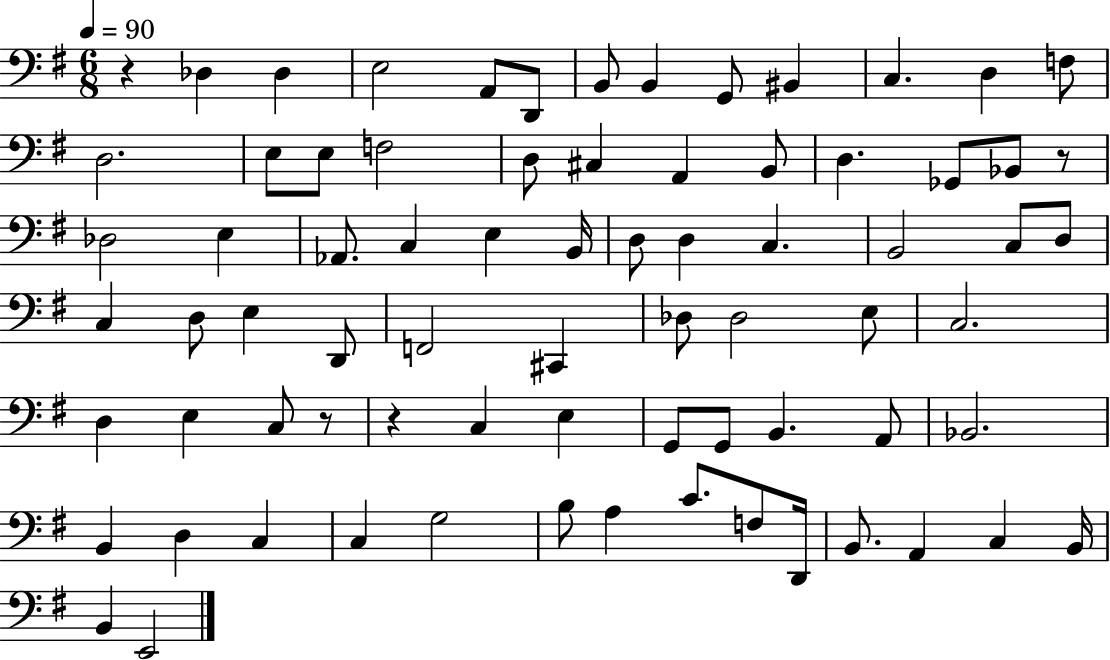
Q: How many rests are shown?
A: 4